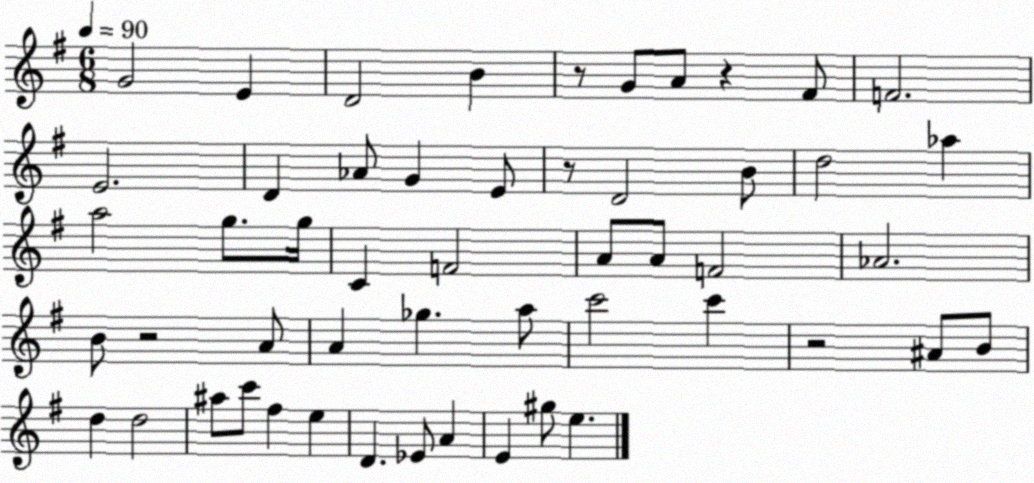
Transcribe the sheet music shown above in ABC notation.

X:1
T:
M:6/8
L:1/8
Q:1/4=90
K:G
G4 E2 | D4 B2 | z G A z2 F | =F6 |
E6 | D2 _A G2 E | z D4 B | d4 _a2 |
a4 g3/2 g/2 | C2 =F4 | A A =F4 | _A6 |
B z4 A | A2 _g3 a | c'4 c'2 | z4 ^A B |
d2 d4 | ^a c' f2 e2 | D3 _E A2 | E2 ^g e3 |]